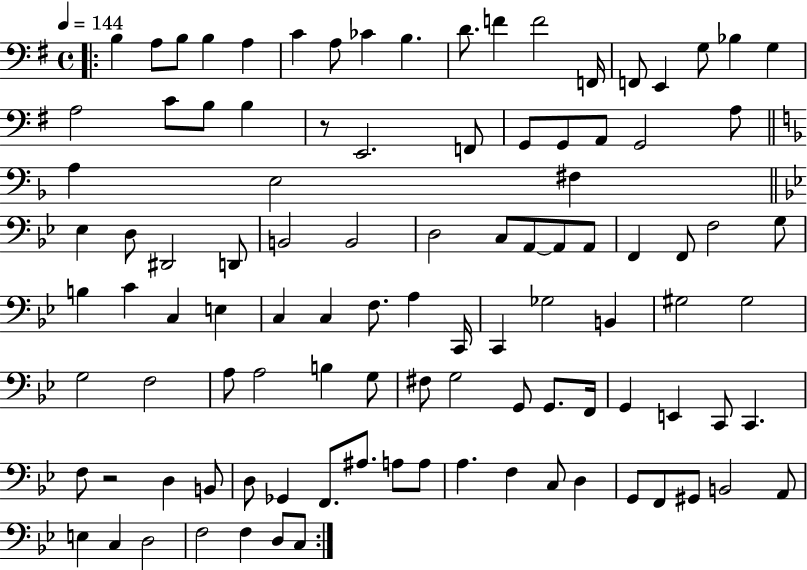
{
  \clef bass
  \time 4/4
  \defaultTimeSignature
  \key g \major
  \tempo 4 = 144
  \repeat volta 2 { \bar ".|:" b4 a8 b8 b4 a4 | c'4 a8 ces'4 b4. | d'8. f'4 f'2 f,16 | f,8 e,4 g8 bes4 g4 | \break a2 c'8 b8 b4 | r8 e,2. f,8 | g,8 g,8 a,8 g,2 a8 | \bar "||" \break \key d \minor a4 e2 fis4 | \bar "||" \break \key g \minor ees4 d8 dis,2 d,8 | b,2 b,2 | d2 c8 a,8~ a,8 a,8 | f,4 f,8 f2 g8 | \break b4 c'4 c4 e4 | c4 c4 f8. a4 c,16 | c,4 ges2 b,4 | gis2 gis2 | \break g2 f2 | a8 a2 b4 g8 | fis8 g2 g,8 g,8. f,16 | g,4 e,4 c,8 c,4. | \break f8 r2 d4 b,8 | d8 ges,4 f,8. ais8. a8 a8 | a4. f4 c8 d4 | g,8 f,8 gis,8 b,2 a,8 | \break e4 c4 d2 | f2 f4 d8 c8 | }
}